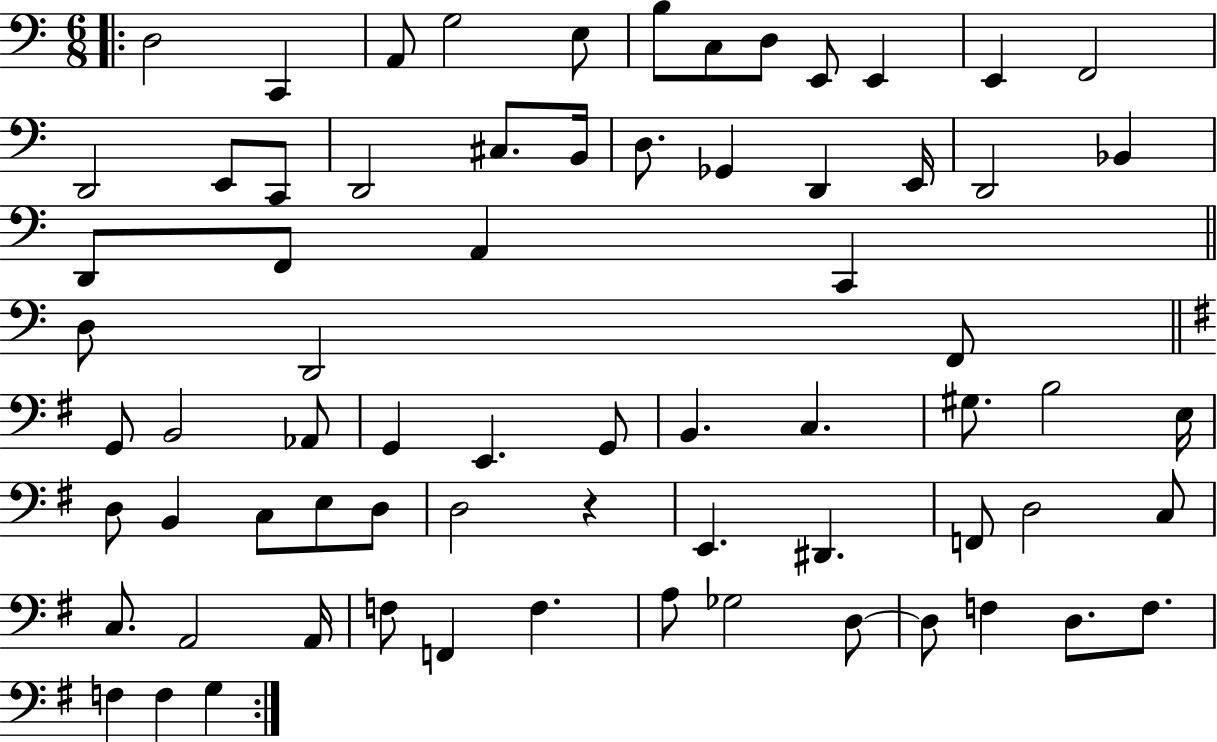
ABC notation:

X:1
T:
M:6/8
L:1/8
K:C clef=bass
|: D,4 C,,2 | A,, G,4 E, | B, C, D, E,, E,,2 | E,,2 F,,4 |
D,,4 E,, C,, | D,,4 ^C,3/2 B,,/2 | D,3/2 _G,,2 D,,2 E,,/2 | D,,4 _B,,2 |
D,, F,, A,,2 C,,2 ||
K:Am clef=bass
D, D,,4 F,, ||
K:Em clef=bass
G,, B,,4 _A,, | G,,2 E,,3 G,, | B,,3 C,3 | ^G,3/2 B,4 E,/2 |
D, B,,2 C, E, D, | D,4 z2 | E,,3 ^D,,3 | =F,, D,4 C, |
C,3/2 A,,4 A,,/2 | =F, =F,,2 =F,3 | A, _G,4 D,- | D, =F,2 D,3/2 =F,3/2 |
=F,2 =F,2 G,2 :|